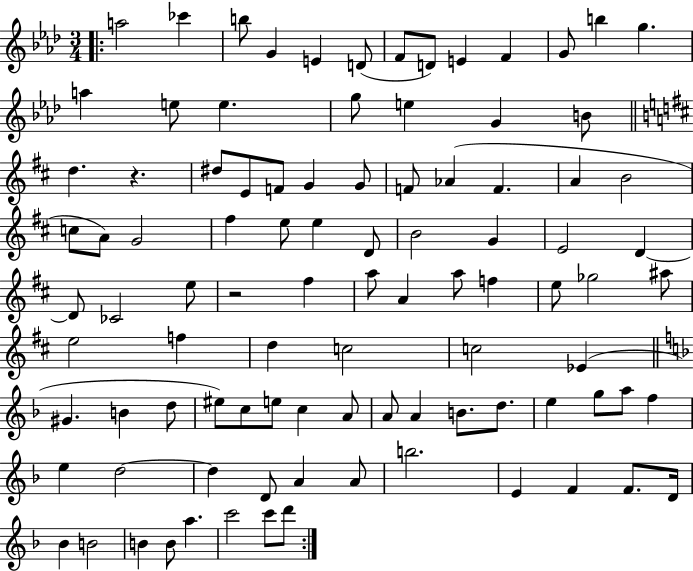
{
  \clef treble
  \numericTimeSignature
  \time 3/4
  \key aes \major
  \repeat volta 2 { \bar ".|:" a''2 ces'''4 | b''8 g'4 e'4 d'8( | f'8 d'8) e'4 f'4 | g'8 b''4 g''4. | \break a''4 e''8 e''4. | g''8 e''4 g'4 b'8 | \bar "||" \break \key d \major d''4. r4. | dis''8 e'8 f'8 g'4 g'8 | f'8 aes'4( f'4. | a'4 b'2 | \break c''8 a'8) g'2 | fis''4 e''8 e''4 d'8 | b'2 g'4 | e'2 d'4~ | \break d'8 ces'2 e''8 | r2 fis''4 | a''8 a'4 a''8 f''4 | e''8 ges''2 ais''8 | \break e''2 f''4 | d''4 c''2 | c''2 ees'4( | \bar "||" \break \key d \minor gis'4. b'4 d''8 | eis''8) c''8 e''8 c''4 a'8 | a'8 a'4 b'8. d''8. | e''4 g''8 a''8 f''4 | \break e''4 d''2~ | d''4 d'8 a'4 a'8 | b''2. | e'4 f'4 f'8. d'16 | \break bes'4 b'2 | b'4 b'8 a''4. | c'''2 c'''8 d'''8 | }
}